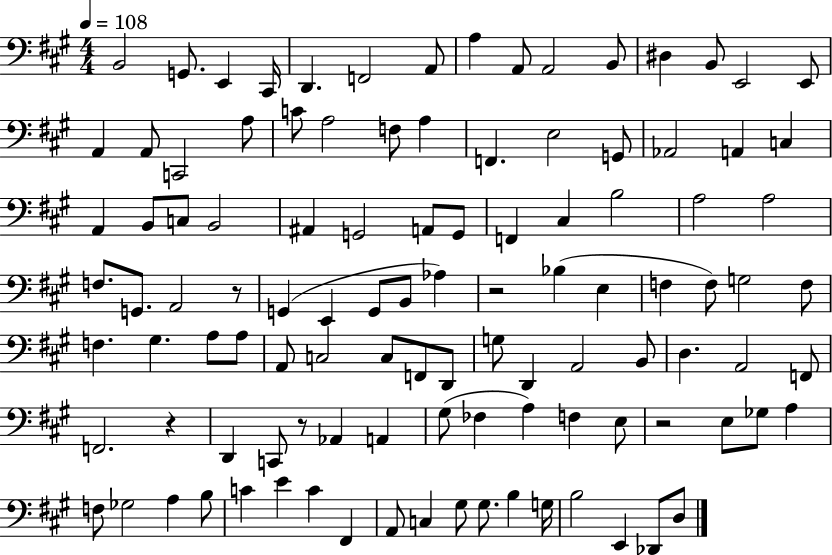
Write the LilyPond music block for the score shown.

{
  \clef bass
  \numericTimeSignature
  \time 4/4
  \key a \major
  \tempo 4 = 108
  b,2 g,8. e,4 cis,16 | d,4. f,2 a,8 | a4 a,8 a,2 b,8 | dis4 b,8 e,2 e,8 | \break a,4 a,8 c,2 a8 | c'8 a2 f8 a4 | f,4. e2 g,8 | aes,2 a,4 c4 | \break a,4 b,8 c8 b,2 | ais,4 g,2 a,8 g,8 | f,4 cis4 b2 | a2 a2 | \break f8. g,8. a,2 r8 | g,4( e,4 g,8 b,8 aes4) | r2 bes4( e4 | f4 f8) g2 f8 | \break f4. gis4. a8 a8 | a,8 c2 c8 f,8 d,8 | g8 d,4 a,2 b,8 | d4. a,2 f,8 | \break f,2. r4 | d,4 c,8 r8 aes,4 a,4 | gis8( fes4 a4) f4 e8 | r2 e8 ges8 a4 | \break f8 ges2 a4 b8 | c'4 e'4 c'4 fis,4 | a,8 c4 gis8 gis8. b4 g16 | b2 e,4 des,8 d8 | \break \bar "|."
}